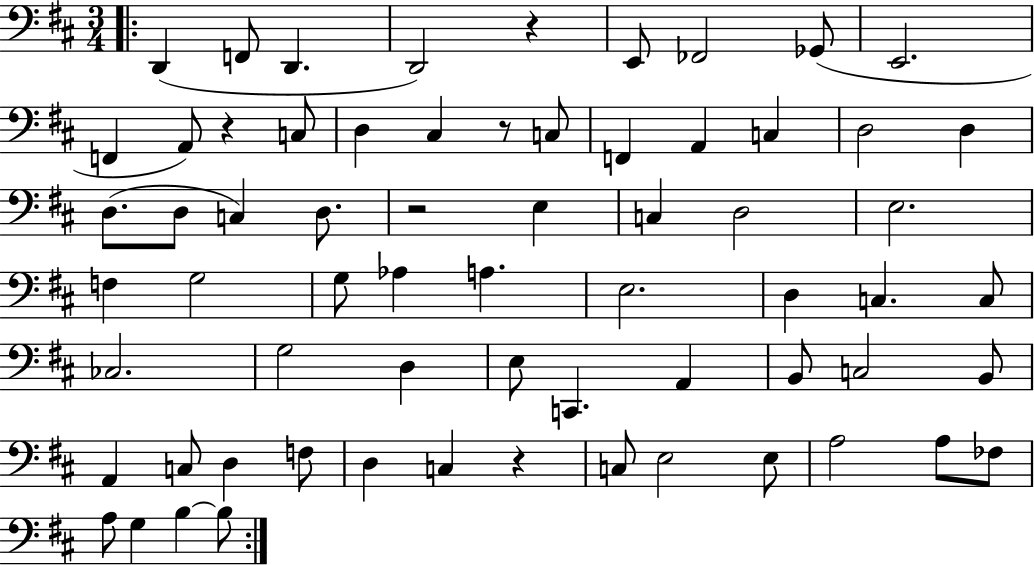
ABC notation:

X:1
T:
M:3/4
L:1/8
K:D clef=bass
|: (D,,2 =F,, D,,3 | D,,4) z2 | E,, _F,,4 (_G,, | E,,6 |
=F,,2 A,,) z2 =C, | D,2 C,2 z =C, | =F,,2 A,,2 =C,2 | D,4 D,2 |
(D,3/2 D, =C,2) D,3/2 | z4 E,2 | =C,2 D,4 | E,6 |
=F,2 G,4 | G, _A,2 =A,3 | E,6 | D,2 =C,3 =C, |
_C,6 | G,4 D,2 | E, =C,,3 A,,2 | B,, =C,4 B,, |
A,,2 =C, D,2 =F, | D,2 =C,2 z2 | =C, E,4 E, | A,4 A, _F, |
A, G,2 B,2- B, :|